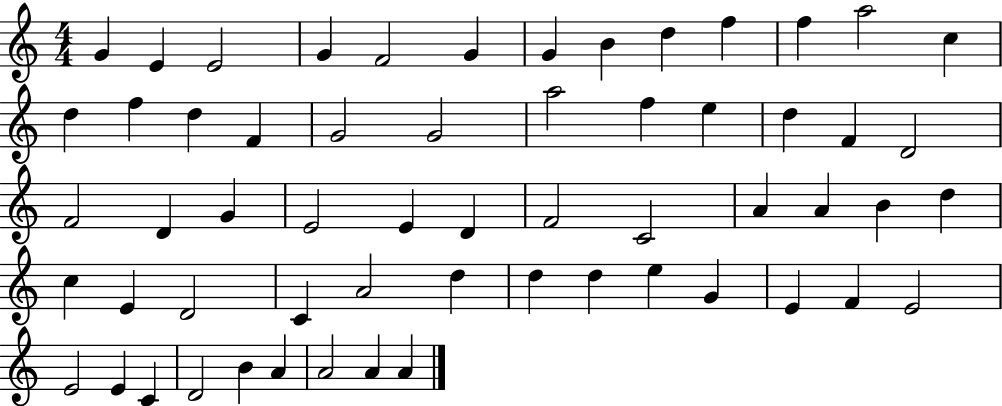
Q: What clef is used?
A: treble